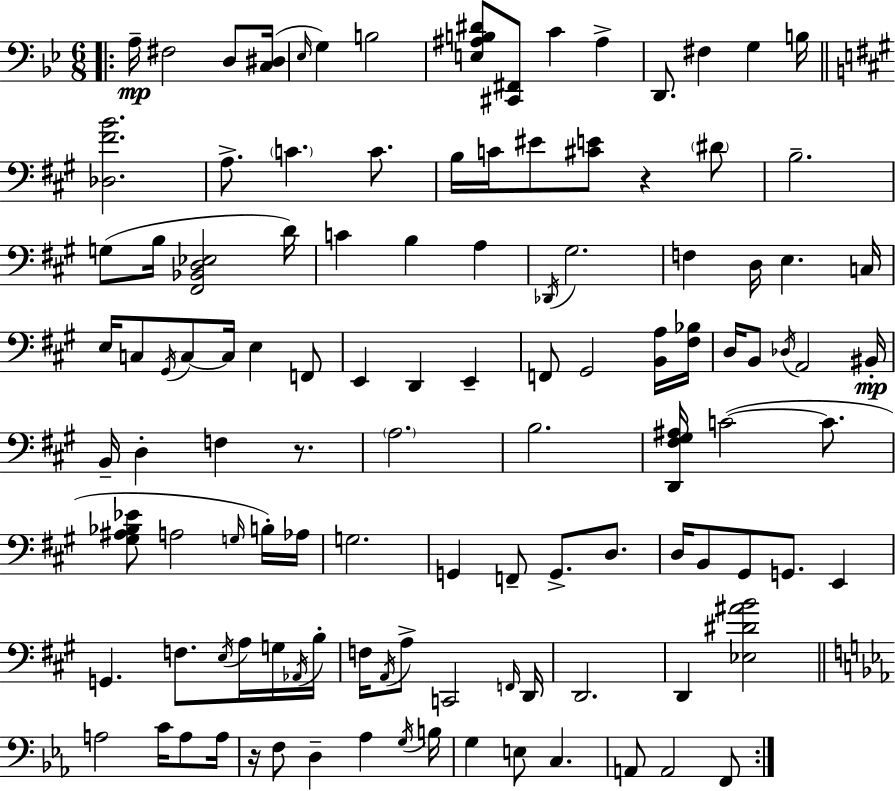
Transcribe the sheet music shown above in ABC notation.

X:1
T:
M:6/8
L:1/8
K:Gm clef=bass
|: !mp!!tenuto!A,/2 ^F,4 D, ([C,^D,]/2 | {E,/2} G,2) =B,4 | [=E,^A,=B,^D] [^C,,^F,,] =C2 !accent!^A,2 | D,,3/2 ^F,2 G,2 =B,/2 ||
K:A clef=bass
[_D,FB]6 | !accent!A,3/2 =C3 =C3/2 | B,/2 =C/2 ^E [^C=E] z2 ^D | !tenuto!B,6 |
(=G, B,/2 [F,,_B,,D,_E,]4 D/2) | =C2 B,2 A,2 | {/_D,,/2} G,6 | =F,2 D,/2 E,3 =C,/2 |
E,/2 =C, {/G,,/2} =C,- =C,/2 E,2 =F,, | E,,2 D,,2 !tenuto!E,,2 | =F,, G,,4 [B,,A,]/2 [^F,_B,]/2 | D,/2 B,, {/_D,/2} A,,4 !mp!.^B,,/2 |
!tenuto!B,,/2 .D,2 =F,2 z3/2 | A,6 | B,6 | [D,,F,G,^A,]/2 (=C4- =C3/2 |
[G,^A,_B,_E] =A,4 {=G,/2} .=B,/2) _A,/2 | =G,6 | =G,,2 !tenuto!=F,, !accent!=G,,3/2 D,3/2 | D,/2 B,, G,, =G,,3/2 E,,2 |
=G,,3 =F,3/2 {/E,/2} A,/2 =G,/2 {/_A,,/2} .B,/2 | =F,/2 {/A,,/2} !accent!A, =C,,4 {=F,,/2} D,,/2 | D,,6 | D,,2 [_E,^D^AB]4 ||
K:Eb clef=bass
=A,4 C/2 =A, =A,/2 | z/2 F, !tenuto!D,2 A,2 {/G,/2} =B,/2 | G,2 =E, C,3 | =A,, =A,,4 F,, :|